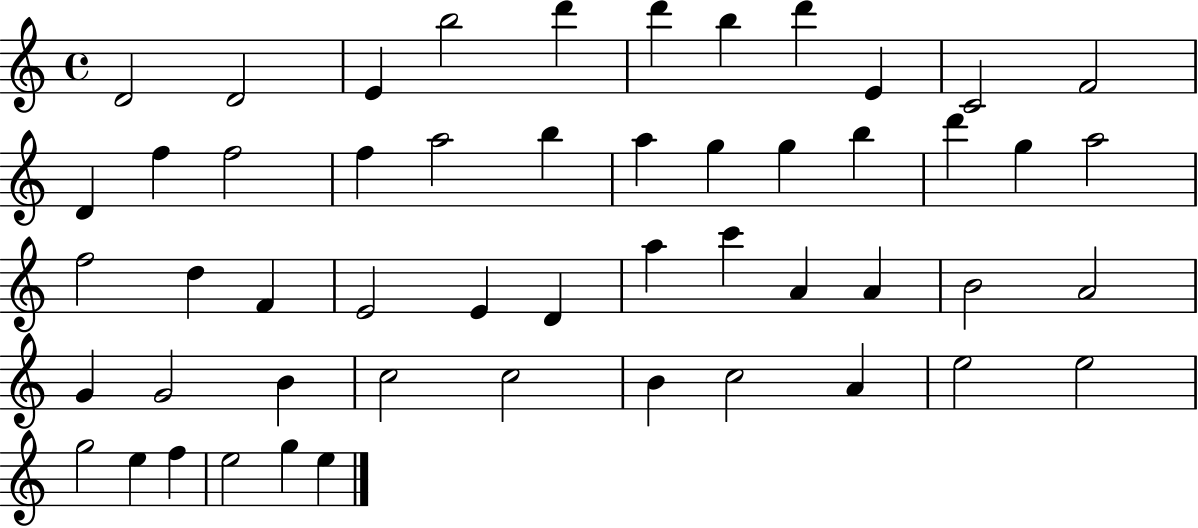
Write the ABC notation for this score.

X:1
T:
M:C
L:1/8
K:C
D4 D4 | E2 b4 d'2 | d'2 b2 d'2 E2 | C4 F4 |
D2 f2 f4 | f2 a4 b2 | a2 g2 g2 b2 | d'2 g2 a4 |
f4 d2 F2 | E4 E2 D2 | a2 c'2 A2 A2 | B4 A4 |
G2 G4 B2 | c4 c4 | B2 c4 A2 | e4 e4 |
g4 e2 f2 | e4 g2 e2 |]